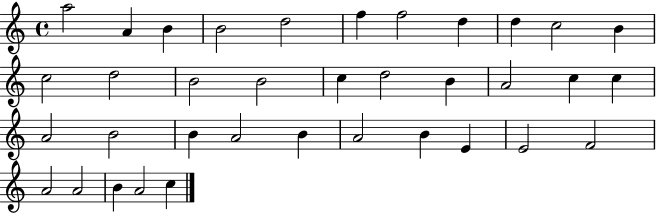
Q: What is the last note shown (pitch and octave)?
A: C5